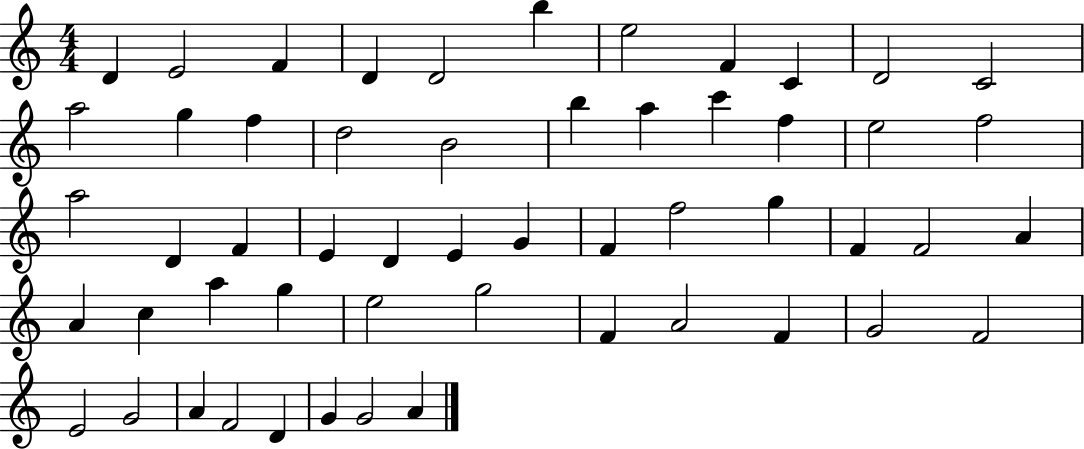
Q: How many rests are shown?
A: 0